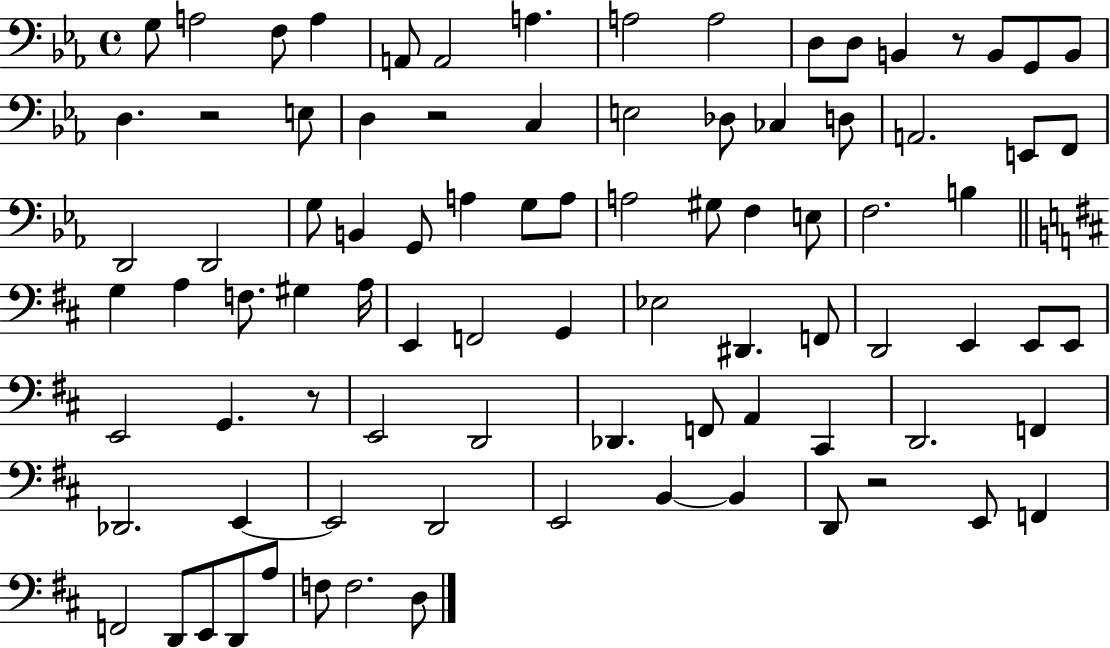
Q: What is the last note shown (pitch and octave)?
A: D3